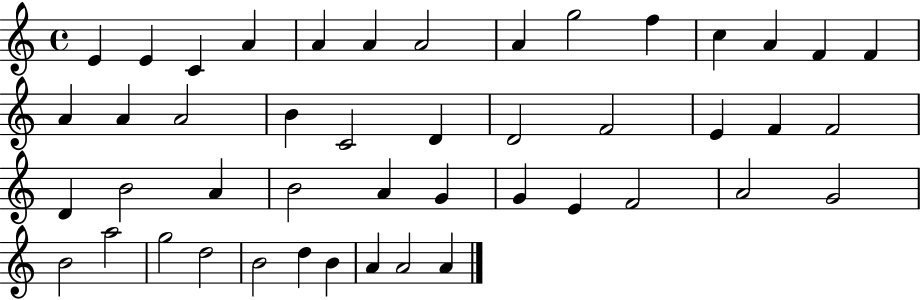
E4/q E4/q C4/q A4/q A4/q A4/q A4/h A4/q G5/h F5/q C5/q A4/q F4/q F4/q A4/q A4/q A4/h B4/q C4/h D4/q D4/h F4/h E4/q F4/q F4/h D4/q B4/h A4/q B4/h A4/q G4/q G4/q E4/q F4/h A4/h G4/h B4/h A5/h G5/h D5/h B4/h D5/q B4/q A4/q A4/h A4/q